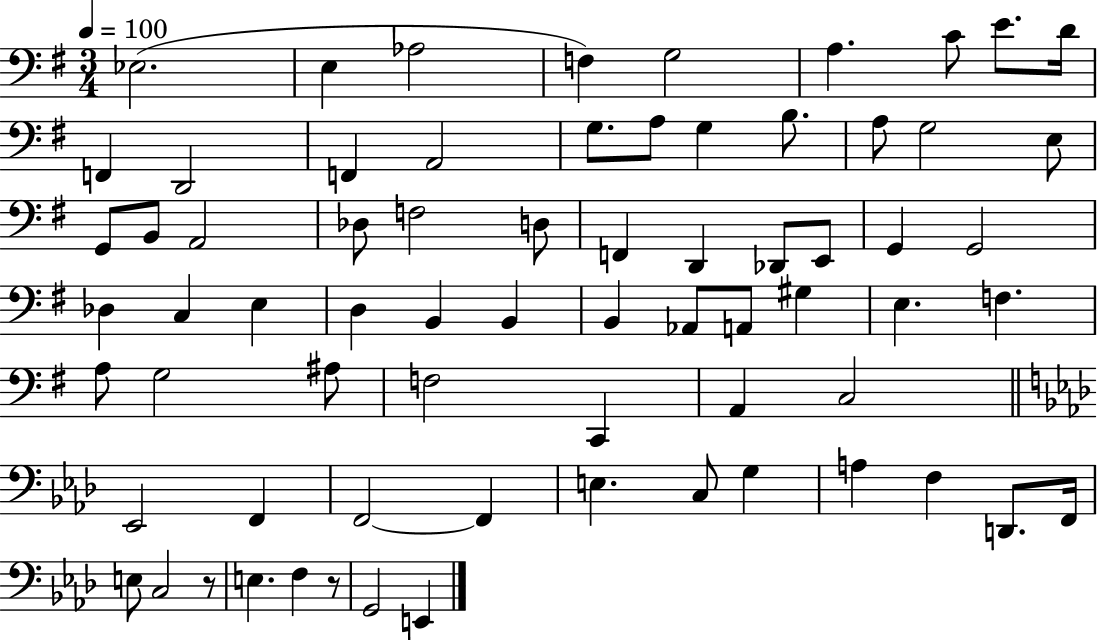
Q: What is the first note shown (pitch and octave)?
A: Eb3